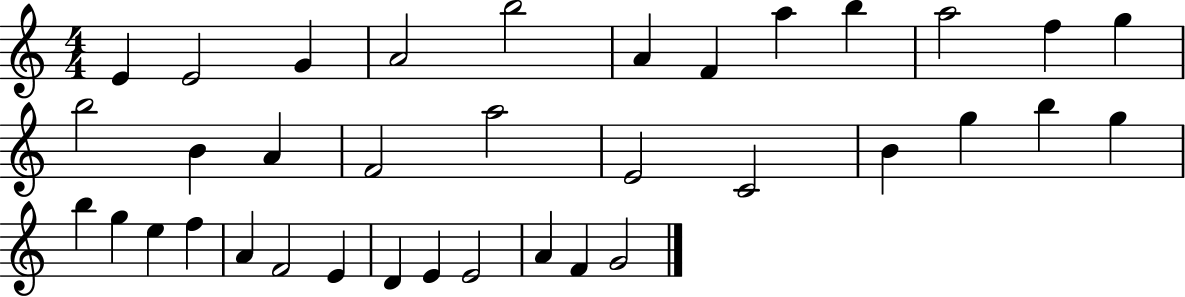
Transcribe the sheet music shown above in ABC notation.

X:1
T:
M:4/4
L:1/8
K:C
E2 E4 G2 | A4 b4 | A2 F2 a2 b2 | a4 f2 g2 |
b4 B2 A2 | F4 a4 | E4 C4 | B2 g2 b2 g2 |
b2 g2 e2 f2 | A2 F4 E2 | D2 E2 E4 | A2 F2 G4 |]